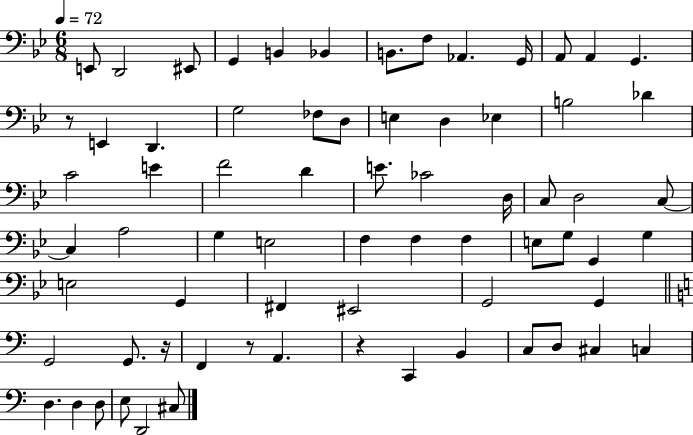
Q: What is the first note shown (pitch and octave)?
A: E2